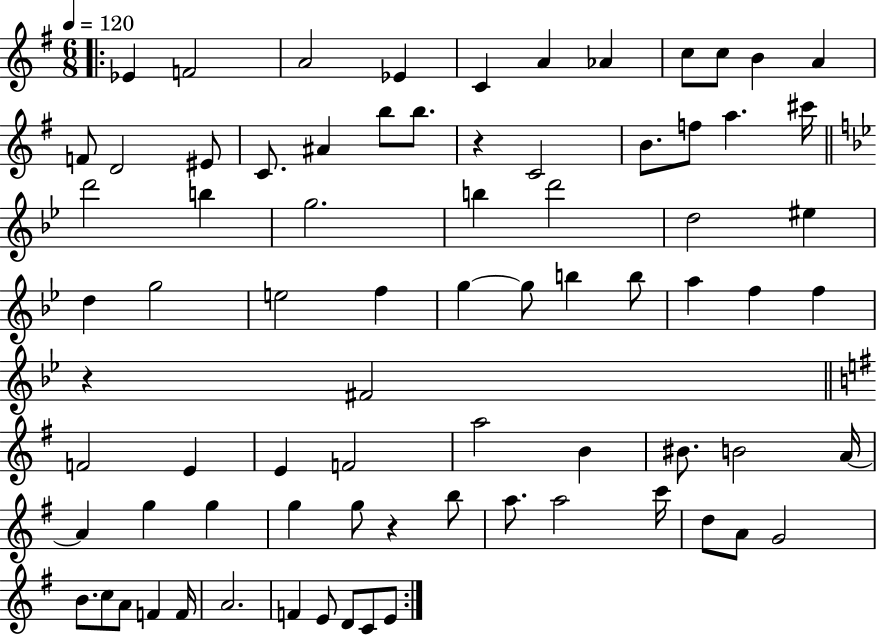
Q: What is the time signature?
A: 6/8